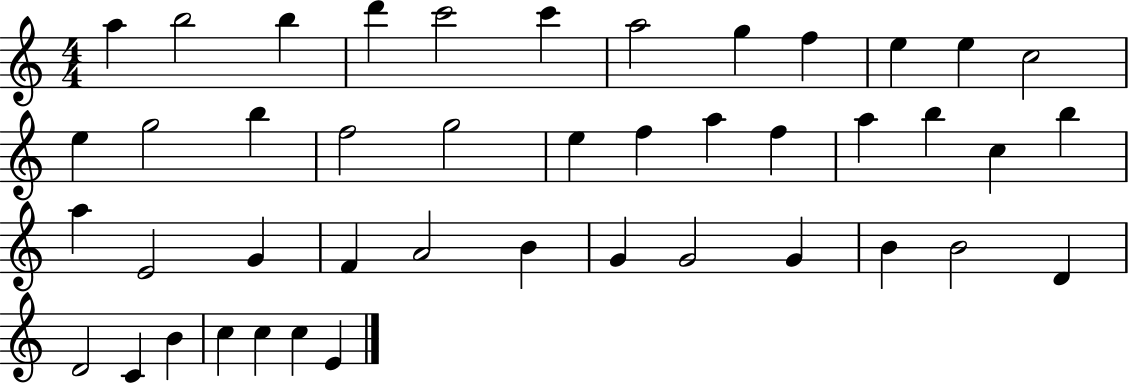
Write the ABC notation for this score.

X:1
T:
M:4/4
L:1/8
K:C
a2 b4 b2 | d'2 c'4 c'2 | a4 g2 f2 | e2 e2 c4 |
e2 g4 b2 | f4 g4 | e2 f2 a2 f2 | a2 b2 c2 b2 |
a2 E4 G2 | F2 A4 B2 | G2 G4 G2 | B2 B4 D2 |
D4 C2 B2 | c2 c2 c2 E2 |]